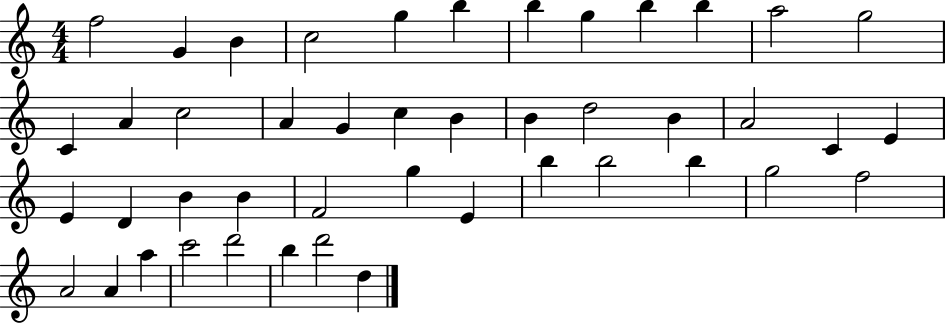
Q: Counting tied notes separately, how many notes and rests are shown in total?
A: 45